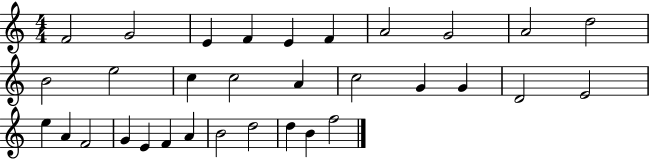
F4/h G4/h E4/q F4/q E4/q F4/q A4/h G4/h A4/h D5/h B4/h E5/h C5/q C5/h A4/q C5/h G4/q G4/q D4/h E4/h E5/q A4/q F4/h G4/q E4/q F4/q A4/q B4/h D5/h D5/q B4/q F5/h